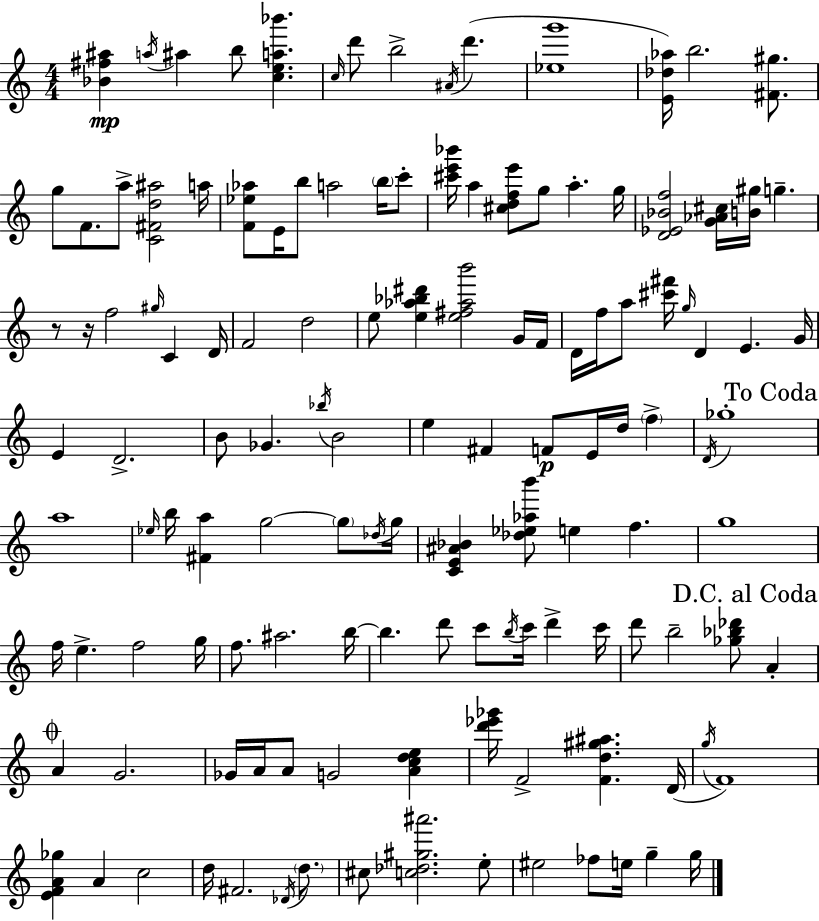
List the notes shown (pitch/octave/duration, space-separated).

[Bb4,F#5,A#5]/q {A5/s} A#5/q B5/e [C5,E5,A5,Bb6]/q. {C5/s} D6/e B5/h {A#4/s} D6/q. [Eb5,G6]/w [E4,Db5,Ab5]/s B5/h. [F#4,G#5]/e. G5/e F4/e. A5/e [C4,F#4,D5,A#5]/h A5/s [F4,Eb5,Ab5]/e E4/s B5/e A5/h B5/s C6/e [C#6,E6,Bb6]/s A5/q [C#5,D5,F5,E6]/e G5/e A5/q. G5/s [D4,Eb4,Bb4,F5]/h [G4,Ab4,C#5]/s [B4,G#5]/s G5/q. R/e R/s F5/h {G#5/s} C4/q D4/s F4/h D5/h E5/e [E5,Ab5,Bb5,D#6]/q [E5,F#5,Ab5,B6]/h G4/s F4/s D4/s F5/s A5/e [C#6,F#6]/s {G5/s} D4/q E4/q. G4/s E4/q D4/h. B4/e Gb4/q. {Bb5/s} B4/h E5/q F#4/q F4/e E4/s D5/s F5/q {D4/s} Gb5/w A5/w {Eb5/s} B5/s [F#4,A5]/q G5/h G5/e {Db5/s} G5/s [C4,E4,A#4,Bb4]/q [Db5,Eb5,Ab5,B6]/e E5/q F5/q. G5/w F5/s E5/q. F5/h G5/s F5/e. A#5/h. B5/s B5/q. D6/e C6/e {B5/s} C6/s D6/q C6/s D6/e B5/h [Gb5,Bb5,Db6]/e A4/q A4/q G4/h. Gb4/s A4/s A4/e G4/h [A4,C5,D5,E5]/q [D6,Eb6,Gb6]/s F4/h [F4,D5,G#5,A#5]/q. D4/s {G5/s} F4/w [E4,F4,A4,Gb5]/q A4/q C5/h D5/s F#4/h. {Db4/s} D5/e. C#5/e [C5,Db5,G#5,A#6]/h. E5/e E#5/h Fb5/e E5/s G5/q G5/s